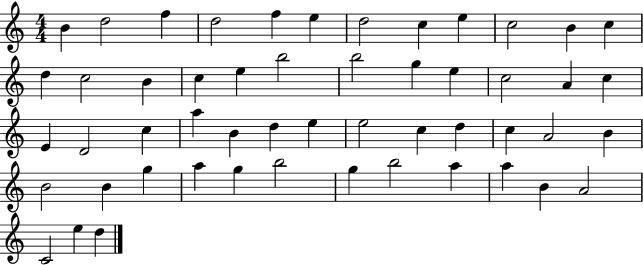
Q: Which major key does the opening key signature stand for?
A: C major